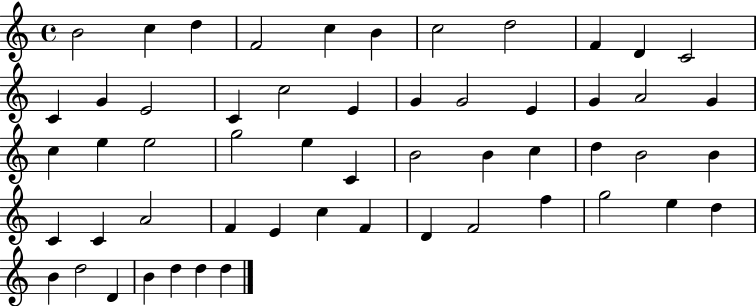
B4/h C5/q D5/q F4/h C5/q B4/q C5/h D5/h F4/q D4/q C4/h C4/q G4/q E4/h C4/q C5/h E4/q G4/q G4/h E4/q G4/q A4/h G4/q C5/q E5/q E5/h G5/h E5/q C4/q B4/h B4/q C5/q D5/q B4/h B4/q C4/q C4/q A4/h F4/q E4/q C5/q F4/q D4/q F4/h F5/q G5/h E5/q D5/q B4/q D5/h D4/q B4/q D5/q D5/q D5/q